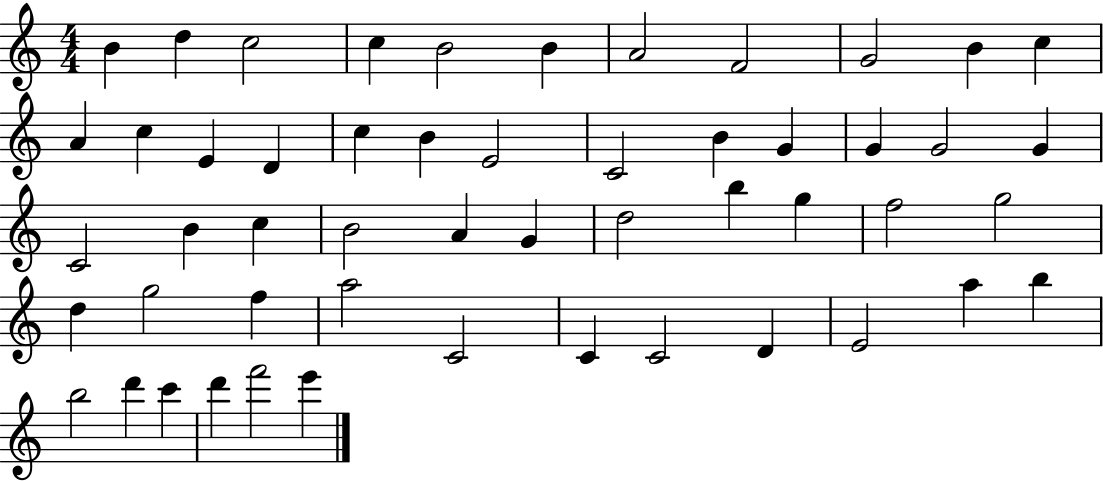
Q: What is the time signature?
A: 4/4